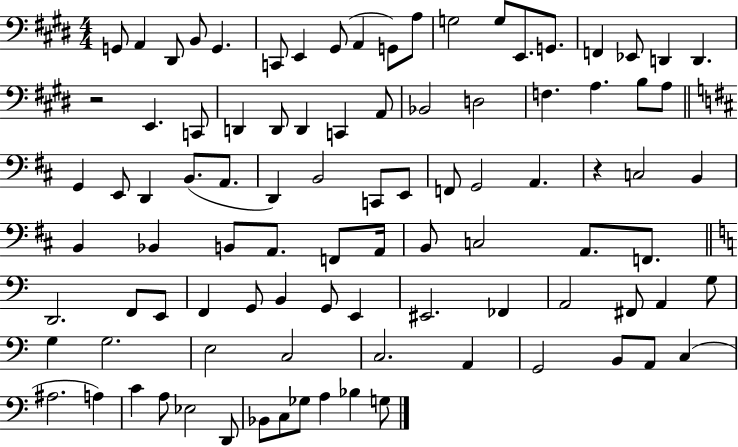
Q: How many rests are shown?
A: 2